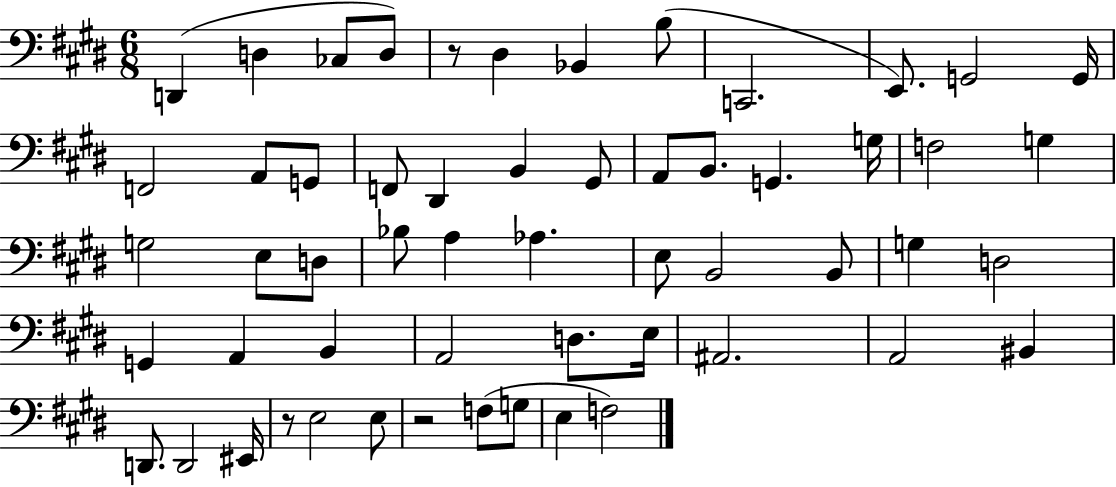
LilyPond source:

{
  \clef bass
  \numericTimeSignature
  \time 6/8
  \key e \major
  d,4( d4 ces8 d8) | r8 dis4 bes,4 b8( | c,2. | e,8.) g,2 g,16 | \break f,2 a,8 g,8 | f,8 dis,4 b,4 gis,8 | a,8 b,8. g,4. g16 | f2 g4 | \break g2 e8 d8 | bes8 a4 aes4. | e8 b,2 b,8 | g4 d2 | \break g,4 a,4 b,4 | a,2 d8. e16 | ais,2. | a,2 bis,4 | \break d,8. d,2 eis,16 | r8 e2 e8 | r2 f8( g8 | e4 f2) | \break \bar "|."
}